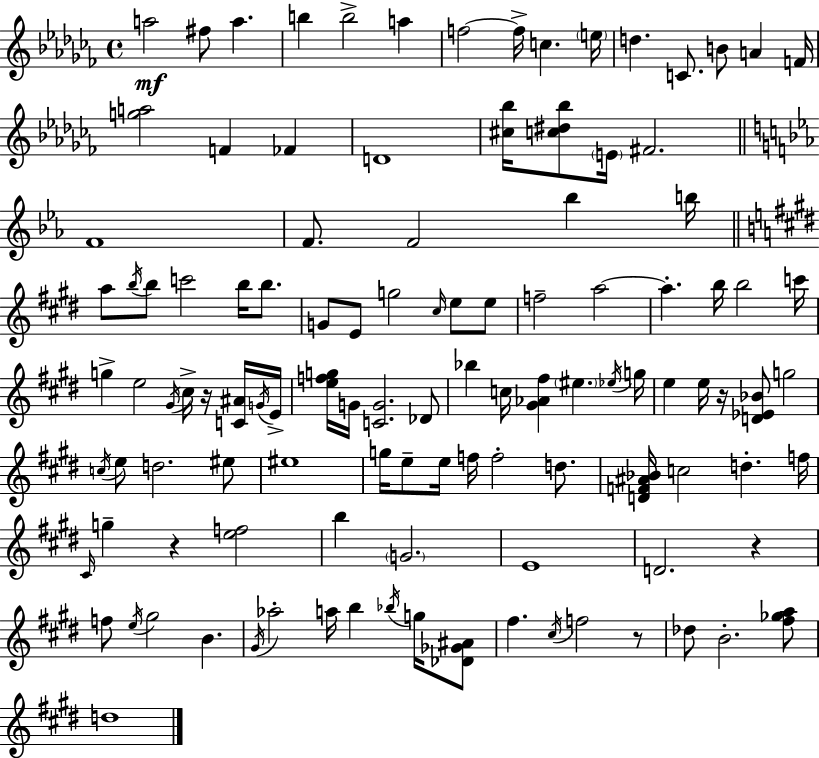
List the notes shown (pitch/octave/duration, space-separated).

A5/h F#5/e A5/q. B5/q B5/h A5/q F5/h F5/s C5/q. E5/s D5/q. C4/e. B4/e A4/q F4/s [G5,A5]/h F4/q Fb4/q D4/w [C#5,Bb5]/s [C5,D#5,Bb5]/e E4/s F#4/h. F4/w F4/e. F4/h Bb5/q B5/s A5/e {B5/s} B5/e C6/h B5/s B5/e. G4/e E4/e G5/h {C#5/s} E5/e E5/e F5/h A5/h A5/q. B5/s B5/h C6/s G5/q E5/h {G#4/s} C#5/s R/s [C4,A#4]/s {G4/s} E4/s [E5,F5,G5]/s G4/s [C4,G4]/h. Db4/e Bb5/q C5/s [G#4,Ab4,F#5]/q E#5/q. {Eb5/s} G5/s E5/q E5/s R/s [D4,Eb4,Bb4]/e G5/h {C5/s} E5/e D5/h. E#5/e E#5/w G5/s E5/e E5/s F5/s F5/h D5/e. [D4,F4,A#4,Bb4]/s C5/h D5/q. F5/s {C#4/s} G5/q R/q [E5,F5]/h B5/q G4/h. E4/w D4/h. R/q F5/e {E5/s} G#5/h B4/q. {G#4/s} Ab5/h A5/s B5/q {Bb5/s} G5/s [Db4,Gb4,A#4]/e F#5/q. {C#5/s} F5/h R/e Db5/e B4/h. [F#5,Gb5,A5]/e D5/w